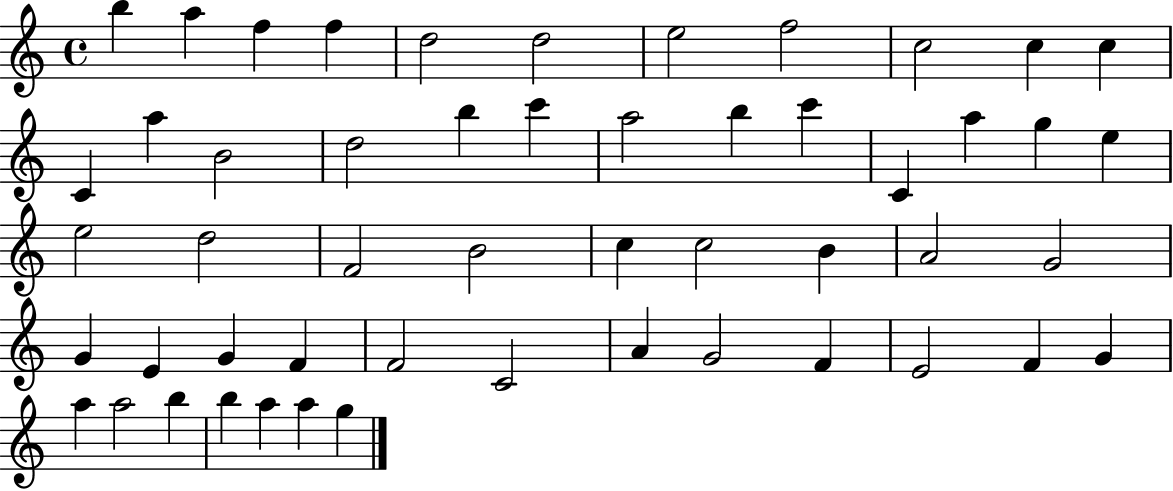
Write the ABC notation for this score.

X:1
T:
M:C
L:1/8
K:C
b2 a2 f2 f2 | d4 d4 | e4 f4 | c4 c2 c2 |
C2 a2 B4 | d4 b2 c'2 | a4 b2 c'2 | C2 a2 g2 e2 |
e4 d4 | F4 B4 | c2 c4 B2 | A4 G4 |
G2 E2 G2 F2 | F4 C4 | A2 G4 F2 | E4 F2 G2 |
a2 a4 b2 | b2 a2 a2 g2 |]